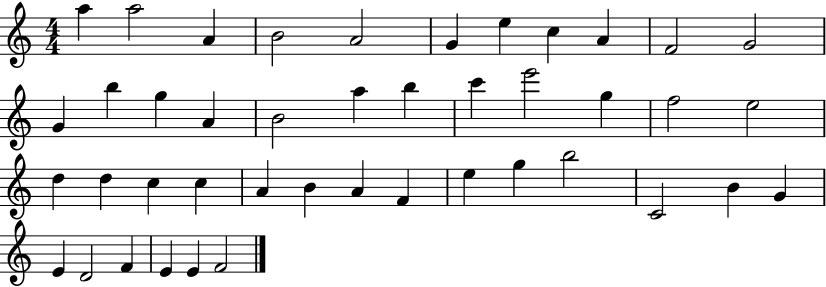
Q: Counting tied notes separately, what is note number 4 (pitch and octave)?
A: B4